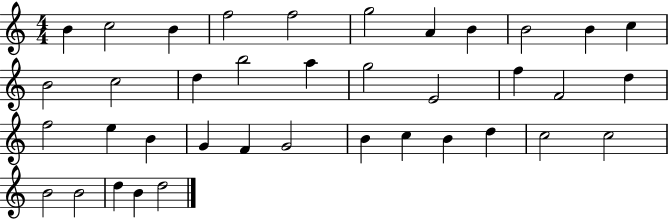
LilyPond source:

{
  \clef treble
  \numericTimeSignature
  \time 4/4
  \key c \major
  b'4 c''2 b'4 | f''2 f''2 | g''2 a'4 b'4 | b'2 b'4 c''4 | \break b'2 c''2 | d''4 b''2 a''4 | g''2 e'2 | f''4 f'2 d''4 | \break f''2 e''4 b'4 | g'4 f'4 g'2 | b'4 c''4 b'4 d''4 | c''2 c''2 | \break b'2 b'2 | d''4 b'4 d''2 | \bar "|."
}